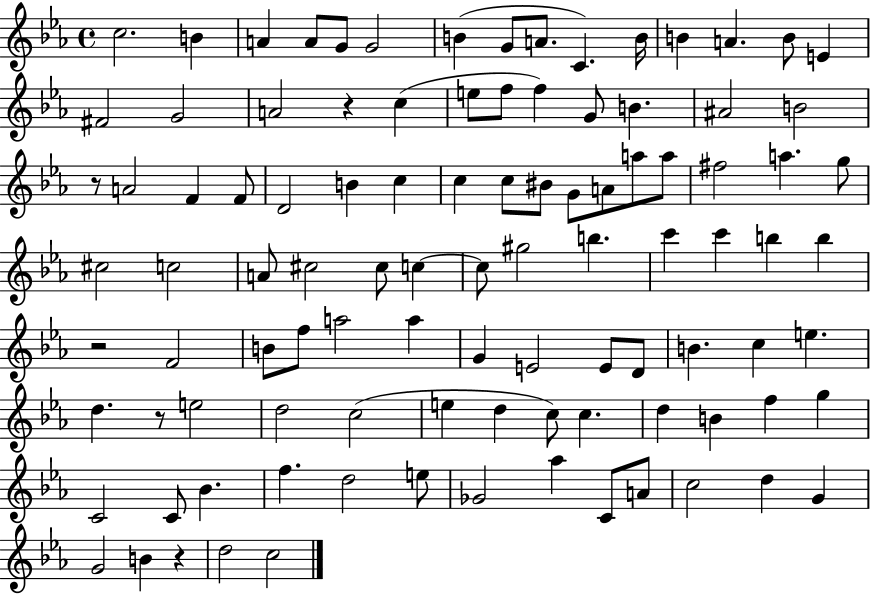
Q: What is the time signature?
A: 4/4